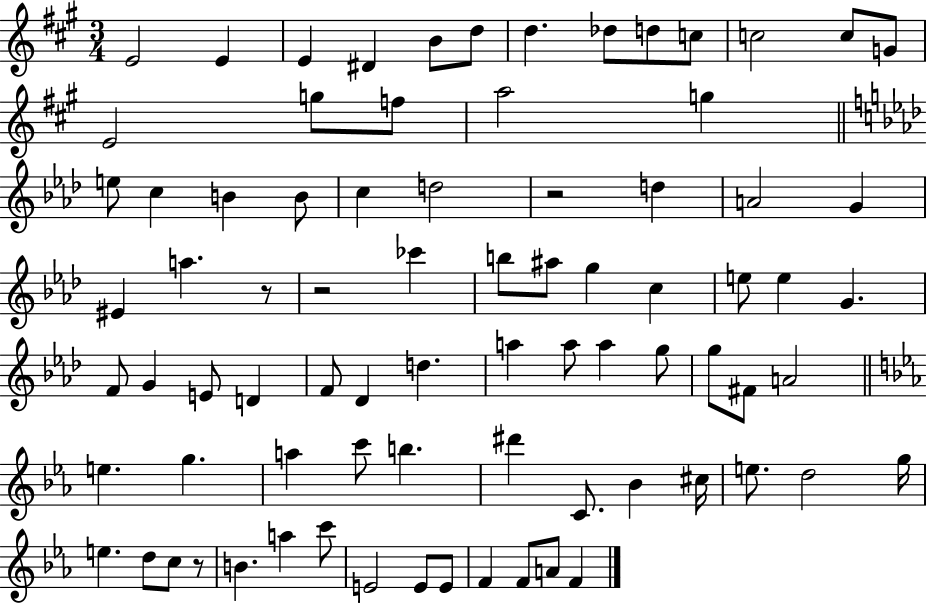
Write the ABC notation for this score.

X:1
T:
M:3/4
L:1/8
K:A
E4 E2 | E2 ^D2 B =d | d3 _d =d =c | =c4 =c =G |
E4 =g =f | a4 =g2 ||
K:Fm
=e c2 =B2 =B | c2 =d4 | z4 =d2 | =A4 G2 |
^E2 =a3 z | z4 _c'2 | =b ^a g2 c2 | =e =e2 G3 |
F G2 =E =D2 | F D2 =d3 | =a2 =a =a2 g | g ^F =A4 ||
K:Cm
=e3 g3 | =a2 c' =b3 | ^d'2 C3/2 B2 ^c/2 | =e3/2 d4 g/2 |
=e3 d c z | =B3 =a2 c' | =E4 =E =E | F2 F =A F2 |]